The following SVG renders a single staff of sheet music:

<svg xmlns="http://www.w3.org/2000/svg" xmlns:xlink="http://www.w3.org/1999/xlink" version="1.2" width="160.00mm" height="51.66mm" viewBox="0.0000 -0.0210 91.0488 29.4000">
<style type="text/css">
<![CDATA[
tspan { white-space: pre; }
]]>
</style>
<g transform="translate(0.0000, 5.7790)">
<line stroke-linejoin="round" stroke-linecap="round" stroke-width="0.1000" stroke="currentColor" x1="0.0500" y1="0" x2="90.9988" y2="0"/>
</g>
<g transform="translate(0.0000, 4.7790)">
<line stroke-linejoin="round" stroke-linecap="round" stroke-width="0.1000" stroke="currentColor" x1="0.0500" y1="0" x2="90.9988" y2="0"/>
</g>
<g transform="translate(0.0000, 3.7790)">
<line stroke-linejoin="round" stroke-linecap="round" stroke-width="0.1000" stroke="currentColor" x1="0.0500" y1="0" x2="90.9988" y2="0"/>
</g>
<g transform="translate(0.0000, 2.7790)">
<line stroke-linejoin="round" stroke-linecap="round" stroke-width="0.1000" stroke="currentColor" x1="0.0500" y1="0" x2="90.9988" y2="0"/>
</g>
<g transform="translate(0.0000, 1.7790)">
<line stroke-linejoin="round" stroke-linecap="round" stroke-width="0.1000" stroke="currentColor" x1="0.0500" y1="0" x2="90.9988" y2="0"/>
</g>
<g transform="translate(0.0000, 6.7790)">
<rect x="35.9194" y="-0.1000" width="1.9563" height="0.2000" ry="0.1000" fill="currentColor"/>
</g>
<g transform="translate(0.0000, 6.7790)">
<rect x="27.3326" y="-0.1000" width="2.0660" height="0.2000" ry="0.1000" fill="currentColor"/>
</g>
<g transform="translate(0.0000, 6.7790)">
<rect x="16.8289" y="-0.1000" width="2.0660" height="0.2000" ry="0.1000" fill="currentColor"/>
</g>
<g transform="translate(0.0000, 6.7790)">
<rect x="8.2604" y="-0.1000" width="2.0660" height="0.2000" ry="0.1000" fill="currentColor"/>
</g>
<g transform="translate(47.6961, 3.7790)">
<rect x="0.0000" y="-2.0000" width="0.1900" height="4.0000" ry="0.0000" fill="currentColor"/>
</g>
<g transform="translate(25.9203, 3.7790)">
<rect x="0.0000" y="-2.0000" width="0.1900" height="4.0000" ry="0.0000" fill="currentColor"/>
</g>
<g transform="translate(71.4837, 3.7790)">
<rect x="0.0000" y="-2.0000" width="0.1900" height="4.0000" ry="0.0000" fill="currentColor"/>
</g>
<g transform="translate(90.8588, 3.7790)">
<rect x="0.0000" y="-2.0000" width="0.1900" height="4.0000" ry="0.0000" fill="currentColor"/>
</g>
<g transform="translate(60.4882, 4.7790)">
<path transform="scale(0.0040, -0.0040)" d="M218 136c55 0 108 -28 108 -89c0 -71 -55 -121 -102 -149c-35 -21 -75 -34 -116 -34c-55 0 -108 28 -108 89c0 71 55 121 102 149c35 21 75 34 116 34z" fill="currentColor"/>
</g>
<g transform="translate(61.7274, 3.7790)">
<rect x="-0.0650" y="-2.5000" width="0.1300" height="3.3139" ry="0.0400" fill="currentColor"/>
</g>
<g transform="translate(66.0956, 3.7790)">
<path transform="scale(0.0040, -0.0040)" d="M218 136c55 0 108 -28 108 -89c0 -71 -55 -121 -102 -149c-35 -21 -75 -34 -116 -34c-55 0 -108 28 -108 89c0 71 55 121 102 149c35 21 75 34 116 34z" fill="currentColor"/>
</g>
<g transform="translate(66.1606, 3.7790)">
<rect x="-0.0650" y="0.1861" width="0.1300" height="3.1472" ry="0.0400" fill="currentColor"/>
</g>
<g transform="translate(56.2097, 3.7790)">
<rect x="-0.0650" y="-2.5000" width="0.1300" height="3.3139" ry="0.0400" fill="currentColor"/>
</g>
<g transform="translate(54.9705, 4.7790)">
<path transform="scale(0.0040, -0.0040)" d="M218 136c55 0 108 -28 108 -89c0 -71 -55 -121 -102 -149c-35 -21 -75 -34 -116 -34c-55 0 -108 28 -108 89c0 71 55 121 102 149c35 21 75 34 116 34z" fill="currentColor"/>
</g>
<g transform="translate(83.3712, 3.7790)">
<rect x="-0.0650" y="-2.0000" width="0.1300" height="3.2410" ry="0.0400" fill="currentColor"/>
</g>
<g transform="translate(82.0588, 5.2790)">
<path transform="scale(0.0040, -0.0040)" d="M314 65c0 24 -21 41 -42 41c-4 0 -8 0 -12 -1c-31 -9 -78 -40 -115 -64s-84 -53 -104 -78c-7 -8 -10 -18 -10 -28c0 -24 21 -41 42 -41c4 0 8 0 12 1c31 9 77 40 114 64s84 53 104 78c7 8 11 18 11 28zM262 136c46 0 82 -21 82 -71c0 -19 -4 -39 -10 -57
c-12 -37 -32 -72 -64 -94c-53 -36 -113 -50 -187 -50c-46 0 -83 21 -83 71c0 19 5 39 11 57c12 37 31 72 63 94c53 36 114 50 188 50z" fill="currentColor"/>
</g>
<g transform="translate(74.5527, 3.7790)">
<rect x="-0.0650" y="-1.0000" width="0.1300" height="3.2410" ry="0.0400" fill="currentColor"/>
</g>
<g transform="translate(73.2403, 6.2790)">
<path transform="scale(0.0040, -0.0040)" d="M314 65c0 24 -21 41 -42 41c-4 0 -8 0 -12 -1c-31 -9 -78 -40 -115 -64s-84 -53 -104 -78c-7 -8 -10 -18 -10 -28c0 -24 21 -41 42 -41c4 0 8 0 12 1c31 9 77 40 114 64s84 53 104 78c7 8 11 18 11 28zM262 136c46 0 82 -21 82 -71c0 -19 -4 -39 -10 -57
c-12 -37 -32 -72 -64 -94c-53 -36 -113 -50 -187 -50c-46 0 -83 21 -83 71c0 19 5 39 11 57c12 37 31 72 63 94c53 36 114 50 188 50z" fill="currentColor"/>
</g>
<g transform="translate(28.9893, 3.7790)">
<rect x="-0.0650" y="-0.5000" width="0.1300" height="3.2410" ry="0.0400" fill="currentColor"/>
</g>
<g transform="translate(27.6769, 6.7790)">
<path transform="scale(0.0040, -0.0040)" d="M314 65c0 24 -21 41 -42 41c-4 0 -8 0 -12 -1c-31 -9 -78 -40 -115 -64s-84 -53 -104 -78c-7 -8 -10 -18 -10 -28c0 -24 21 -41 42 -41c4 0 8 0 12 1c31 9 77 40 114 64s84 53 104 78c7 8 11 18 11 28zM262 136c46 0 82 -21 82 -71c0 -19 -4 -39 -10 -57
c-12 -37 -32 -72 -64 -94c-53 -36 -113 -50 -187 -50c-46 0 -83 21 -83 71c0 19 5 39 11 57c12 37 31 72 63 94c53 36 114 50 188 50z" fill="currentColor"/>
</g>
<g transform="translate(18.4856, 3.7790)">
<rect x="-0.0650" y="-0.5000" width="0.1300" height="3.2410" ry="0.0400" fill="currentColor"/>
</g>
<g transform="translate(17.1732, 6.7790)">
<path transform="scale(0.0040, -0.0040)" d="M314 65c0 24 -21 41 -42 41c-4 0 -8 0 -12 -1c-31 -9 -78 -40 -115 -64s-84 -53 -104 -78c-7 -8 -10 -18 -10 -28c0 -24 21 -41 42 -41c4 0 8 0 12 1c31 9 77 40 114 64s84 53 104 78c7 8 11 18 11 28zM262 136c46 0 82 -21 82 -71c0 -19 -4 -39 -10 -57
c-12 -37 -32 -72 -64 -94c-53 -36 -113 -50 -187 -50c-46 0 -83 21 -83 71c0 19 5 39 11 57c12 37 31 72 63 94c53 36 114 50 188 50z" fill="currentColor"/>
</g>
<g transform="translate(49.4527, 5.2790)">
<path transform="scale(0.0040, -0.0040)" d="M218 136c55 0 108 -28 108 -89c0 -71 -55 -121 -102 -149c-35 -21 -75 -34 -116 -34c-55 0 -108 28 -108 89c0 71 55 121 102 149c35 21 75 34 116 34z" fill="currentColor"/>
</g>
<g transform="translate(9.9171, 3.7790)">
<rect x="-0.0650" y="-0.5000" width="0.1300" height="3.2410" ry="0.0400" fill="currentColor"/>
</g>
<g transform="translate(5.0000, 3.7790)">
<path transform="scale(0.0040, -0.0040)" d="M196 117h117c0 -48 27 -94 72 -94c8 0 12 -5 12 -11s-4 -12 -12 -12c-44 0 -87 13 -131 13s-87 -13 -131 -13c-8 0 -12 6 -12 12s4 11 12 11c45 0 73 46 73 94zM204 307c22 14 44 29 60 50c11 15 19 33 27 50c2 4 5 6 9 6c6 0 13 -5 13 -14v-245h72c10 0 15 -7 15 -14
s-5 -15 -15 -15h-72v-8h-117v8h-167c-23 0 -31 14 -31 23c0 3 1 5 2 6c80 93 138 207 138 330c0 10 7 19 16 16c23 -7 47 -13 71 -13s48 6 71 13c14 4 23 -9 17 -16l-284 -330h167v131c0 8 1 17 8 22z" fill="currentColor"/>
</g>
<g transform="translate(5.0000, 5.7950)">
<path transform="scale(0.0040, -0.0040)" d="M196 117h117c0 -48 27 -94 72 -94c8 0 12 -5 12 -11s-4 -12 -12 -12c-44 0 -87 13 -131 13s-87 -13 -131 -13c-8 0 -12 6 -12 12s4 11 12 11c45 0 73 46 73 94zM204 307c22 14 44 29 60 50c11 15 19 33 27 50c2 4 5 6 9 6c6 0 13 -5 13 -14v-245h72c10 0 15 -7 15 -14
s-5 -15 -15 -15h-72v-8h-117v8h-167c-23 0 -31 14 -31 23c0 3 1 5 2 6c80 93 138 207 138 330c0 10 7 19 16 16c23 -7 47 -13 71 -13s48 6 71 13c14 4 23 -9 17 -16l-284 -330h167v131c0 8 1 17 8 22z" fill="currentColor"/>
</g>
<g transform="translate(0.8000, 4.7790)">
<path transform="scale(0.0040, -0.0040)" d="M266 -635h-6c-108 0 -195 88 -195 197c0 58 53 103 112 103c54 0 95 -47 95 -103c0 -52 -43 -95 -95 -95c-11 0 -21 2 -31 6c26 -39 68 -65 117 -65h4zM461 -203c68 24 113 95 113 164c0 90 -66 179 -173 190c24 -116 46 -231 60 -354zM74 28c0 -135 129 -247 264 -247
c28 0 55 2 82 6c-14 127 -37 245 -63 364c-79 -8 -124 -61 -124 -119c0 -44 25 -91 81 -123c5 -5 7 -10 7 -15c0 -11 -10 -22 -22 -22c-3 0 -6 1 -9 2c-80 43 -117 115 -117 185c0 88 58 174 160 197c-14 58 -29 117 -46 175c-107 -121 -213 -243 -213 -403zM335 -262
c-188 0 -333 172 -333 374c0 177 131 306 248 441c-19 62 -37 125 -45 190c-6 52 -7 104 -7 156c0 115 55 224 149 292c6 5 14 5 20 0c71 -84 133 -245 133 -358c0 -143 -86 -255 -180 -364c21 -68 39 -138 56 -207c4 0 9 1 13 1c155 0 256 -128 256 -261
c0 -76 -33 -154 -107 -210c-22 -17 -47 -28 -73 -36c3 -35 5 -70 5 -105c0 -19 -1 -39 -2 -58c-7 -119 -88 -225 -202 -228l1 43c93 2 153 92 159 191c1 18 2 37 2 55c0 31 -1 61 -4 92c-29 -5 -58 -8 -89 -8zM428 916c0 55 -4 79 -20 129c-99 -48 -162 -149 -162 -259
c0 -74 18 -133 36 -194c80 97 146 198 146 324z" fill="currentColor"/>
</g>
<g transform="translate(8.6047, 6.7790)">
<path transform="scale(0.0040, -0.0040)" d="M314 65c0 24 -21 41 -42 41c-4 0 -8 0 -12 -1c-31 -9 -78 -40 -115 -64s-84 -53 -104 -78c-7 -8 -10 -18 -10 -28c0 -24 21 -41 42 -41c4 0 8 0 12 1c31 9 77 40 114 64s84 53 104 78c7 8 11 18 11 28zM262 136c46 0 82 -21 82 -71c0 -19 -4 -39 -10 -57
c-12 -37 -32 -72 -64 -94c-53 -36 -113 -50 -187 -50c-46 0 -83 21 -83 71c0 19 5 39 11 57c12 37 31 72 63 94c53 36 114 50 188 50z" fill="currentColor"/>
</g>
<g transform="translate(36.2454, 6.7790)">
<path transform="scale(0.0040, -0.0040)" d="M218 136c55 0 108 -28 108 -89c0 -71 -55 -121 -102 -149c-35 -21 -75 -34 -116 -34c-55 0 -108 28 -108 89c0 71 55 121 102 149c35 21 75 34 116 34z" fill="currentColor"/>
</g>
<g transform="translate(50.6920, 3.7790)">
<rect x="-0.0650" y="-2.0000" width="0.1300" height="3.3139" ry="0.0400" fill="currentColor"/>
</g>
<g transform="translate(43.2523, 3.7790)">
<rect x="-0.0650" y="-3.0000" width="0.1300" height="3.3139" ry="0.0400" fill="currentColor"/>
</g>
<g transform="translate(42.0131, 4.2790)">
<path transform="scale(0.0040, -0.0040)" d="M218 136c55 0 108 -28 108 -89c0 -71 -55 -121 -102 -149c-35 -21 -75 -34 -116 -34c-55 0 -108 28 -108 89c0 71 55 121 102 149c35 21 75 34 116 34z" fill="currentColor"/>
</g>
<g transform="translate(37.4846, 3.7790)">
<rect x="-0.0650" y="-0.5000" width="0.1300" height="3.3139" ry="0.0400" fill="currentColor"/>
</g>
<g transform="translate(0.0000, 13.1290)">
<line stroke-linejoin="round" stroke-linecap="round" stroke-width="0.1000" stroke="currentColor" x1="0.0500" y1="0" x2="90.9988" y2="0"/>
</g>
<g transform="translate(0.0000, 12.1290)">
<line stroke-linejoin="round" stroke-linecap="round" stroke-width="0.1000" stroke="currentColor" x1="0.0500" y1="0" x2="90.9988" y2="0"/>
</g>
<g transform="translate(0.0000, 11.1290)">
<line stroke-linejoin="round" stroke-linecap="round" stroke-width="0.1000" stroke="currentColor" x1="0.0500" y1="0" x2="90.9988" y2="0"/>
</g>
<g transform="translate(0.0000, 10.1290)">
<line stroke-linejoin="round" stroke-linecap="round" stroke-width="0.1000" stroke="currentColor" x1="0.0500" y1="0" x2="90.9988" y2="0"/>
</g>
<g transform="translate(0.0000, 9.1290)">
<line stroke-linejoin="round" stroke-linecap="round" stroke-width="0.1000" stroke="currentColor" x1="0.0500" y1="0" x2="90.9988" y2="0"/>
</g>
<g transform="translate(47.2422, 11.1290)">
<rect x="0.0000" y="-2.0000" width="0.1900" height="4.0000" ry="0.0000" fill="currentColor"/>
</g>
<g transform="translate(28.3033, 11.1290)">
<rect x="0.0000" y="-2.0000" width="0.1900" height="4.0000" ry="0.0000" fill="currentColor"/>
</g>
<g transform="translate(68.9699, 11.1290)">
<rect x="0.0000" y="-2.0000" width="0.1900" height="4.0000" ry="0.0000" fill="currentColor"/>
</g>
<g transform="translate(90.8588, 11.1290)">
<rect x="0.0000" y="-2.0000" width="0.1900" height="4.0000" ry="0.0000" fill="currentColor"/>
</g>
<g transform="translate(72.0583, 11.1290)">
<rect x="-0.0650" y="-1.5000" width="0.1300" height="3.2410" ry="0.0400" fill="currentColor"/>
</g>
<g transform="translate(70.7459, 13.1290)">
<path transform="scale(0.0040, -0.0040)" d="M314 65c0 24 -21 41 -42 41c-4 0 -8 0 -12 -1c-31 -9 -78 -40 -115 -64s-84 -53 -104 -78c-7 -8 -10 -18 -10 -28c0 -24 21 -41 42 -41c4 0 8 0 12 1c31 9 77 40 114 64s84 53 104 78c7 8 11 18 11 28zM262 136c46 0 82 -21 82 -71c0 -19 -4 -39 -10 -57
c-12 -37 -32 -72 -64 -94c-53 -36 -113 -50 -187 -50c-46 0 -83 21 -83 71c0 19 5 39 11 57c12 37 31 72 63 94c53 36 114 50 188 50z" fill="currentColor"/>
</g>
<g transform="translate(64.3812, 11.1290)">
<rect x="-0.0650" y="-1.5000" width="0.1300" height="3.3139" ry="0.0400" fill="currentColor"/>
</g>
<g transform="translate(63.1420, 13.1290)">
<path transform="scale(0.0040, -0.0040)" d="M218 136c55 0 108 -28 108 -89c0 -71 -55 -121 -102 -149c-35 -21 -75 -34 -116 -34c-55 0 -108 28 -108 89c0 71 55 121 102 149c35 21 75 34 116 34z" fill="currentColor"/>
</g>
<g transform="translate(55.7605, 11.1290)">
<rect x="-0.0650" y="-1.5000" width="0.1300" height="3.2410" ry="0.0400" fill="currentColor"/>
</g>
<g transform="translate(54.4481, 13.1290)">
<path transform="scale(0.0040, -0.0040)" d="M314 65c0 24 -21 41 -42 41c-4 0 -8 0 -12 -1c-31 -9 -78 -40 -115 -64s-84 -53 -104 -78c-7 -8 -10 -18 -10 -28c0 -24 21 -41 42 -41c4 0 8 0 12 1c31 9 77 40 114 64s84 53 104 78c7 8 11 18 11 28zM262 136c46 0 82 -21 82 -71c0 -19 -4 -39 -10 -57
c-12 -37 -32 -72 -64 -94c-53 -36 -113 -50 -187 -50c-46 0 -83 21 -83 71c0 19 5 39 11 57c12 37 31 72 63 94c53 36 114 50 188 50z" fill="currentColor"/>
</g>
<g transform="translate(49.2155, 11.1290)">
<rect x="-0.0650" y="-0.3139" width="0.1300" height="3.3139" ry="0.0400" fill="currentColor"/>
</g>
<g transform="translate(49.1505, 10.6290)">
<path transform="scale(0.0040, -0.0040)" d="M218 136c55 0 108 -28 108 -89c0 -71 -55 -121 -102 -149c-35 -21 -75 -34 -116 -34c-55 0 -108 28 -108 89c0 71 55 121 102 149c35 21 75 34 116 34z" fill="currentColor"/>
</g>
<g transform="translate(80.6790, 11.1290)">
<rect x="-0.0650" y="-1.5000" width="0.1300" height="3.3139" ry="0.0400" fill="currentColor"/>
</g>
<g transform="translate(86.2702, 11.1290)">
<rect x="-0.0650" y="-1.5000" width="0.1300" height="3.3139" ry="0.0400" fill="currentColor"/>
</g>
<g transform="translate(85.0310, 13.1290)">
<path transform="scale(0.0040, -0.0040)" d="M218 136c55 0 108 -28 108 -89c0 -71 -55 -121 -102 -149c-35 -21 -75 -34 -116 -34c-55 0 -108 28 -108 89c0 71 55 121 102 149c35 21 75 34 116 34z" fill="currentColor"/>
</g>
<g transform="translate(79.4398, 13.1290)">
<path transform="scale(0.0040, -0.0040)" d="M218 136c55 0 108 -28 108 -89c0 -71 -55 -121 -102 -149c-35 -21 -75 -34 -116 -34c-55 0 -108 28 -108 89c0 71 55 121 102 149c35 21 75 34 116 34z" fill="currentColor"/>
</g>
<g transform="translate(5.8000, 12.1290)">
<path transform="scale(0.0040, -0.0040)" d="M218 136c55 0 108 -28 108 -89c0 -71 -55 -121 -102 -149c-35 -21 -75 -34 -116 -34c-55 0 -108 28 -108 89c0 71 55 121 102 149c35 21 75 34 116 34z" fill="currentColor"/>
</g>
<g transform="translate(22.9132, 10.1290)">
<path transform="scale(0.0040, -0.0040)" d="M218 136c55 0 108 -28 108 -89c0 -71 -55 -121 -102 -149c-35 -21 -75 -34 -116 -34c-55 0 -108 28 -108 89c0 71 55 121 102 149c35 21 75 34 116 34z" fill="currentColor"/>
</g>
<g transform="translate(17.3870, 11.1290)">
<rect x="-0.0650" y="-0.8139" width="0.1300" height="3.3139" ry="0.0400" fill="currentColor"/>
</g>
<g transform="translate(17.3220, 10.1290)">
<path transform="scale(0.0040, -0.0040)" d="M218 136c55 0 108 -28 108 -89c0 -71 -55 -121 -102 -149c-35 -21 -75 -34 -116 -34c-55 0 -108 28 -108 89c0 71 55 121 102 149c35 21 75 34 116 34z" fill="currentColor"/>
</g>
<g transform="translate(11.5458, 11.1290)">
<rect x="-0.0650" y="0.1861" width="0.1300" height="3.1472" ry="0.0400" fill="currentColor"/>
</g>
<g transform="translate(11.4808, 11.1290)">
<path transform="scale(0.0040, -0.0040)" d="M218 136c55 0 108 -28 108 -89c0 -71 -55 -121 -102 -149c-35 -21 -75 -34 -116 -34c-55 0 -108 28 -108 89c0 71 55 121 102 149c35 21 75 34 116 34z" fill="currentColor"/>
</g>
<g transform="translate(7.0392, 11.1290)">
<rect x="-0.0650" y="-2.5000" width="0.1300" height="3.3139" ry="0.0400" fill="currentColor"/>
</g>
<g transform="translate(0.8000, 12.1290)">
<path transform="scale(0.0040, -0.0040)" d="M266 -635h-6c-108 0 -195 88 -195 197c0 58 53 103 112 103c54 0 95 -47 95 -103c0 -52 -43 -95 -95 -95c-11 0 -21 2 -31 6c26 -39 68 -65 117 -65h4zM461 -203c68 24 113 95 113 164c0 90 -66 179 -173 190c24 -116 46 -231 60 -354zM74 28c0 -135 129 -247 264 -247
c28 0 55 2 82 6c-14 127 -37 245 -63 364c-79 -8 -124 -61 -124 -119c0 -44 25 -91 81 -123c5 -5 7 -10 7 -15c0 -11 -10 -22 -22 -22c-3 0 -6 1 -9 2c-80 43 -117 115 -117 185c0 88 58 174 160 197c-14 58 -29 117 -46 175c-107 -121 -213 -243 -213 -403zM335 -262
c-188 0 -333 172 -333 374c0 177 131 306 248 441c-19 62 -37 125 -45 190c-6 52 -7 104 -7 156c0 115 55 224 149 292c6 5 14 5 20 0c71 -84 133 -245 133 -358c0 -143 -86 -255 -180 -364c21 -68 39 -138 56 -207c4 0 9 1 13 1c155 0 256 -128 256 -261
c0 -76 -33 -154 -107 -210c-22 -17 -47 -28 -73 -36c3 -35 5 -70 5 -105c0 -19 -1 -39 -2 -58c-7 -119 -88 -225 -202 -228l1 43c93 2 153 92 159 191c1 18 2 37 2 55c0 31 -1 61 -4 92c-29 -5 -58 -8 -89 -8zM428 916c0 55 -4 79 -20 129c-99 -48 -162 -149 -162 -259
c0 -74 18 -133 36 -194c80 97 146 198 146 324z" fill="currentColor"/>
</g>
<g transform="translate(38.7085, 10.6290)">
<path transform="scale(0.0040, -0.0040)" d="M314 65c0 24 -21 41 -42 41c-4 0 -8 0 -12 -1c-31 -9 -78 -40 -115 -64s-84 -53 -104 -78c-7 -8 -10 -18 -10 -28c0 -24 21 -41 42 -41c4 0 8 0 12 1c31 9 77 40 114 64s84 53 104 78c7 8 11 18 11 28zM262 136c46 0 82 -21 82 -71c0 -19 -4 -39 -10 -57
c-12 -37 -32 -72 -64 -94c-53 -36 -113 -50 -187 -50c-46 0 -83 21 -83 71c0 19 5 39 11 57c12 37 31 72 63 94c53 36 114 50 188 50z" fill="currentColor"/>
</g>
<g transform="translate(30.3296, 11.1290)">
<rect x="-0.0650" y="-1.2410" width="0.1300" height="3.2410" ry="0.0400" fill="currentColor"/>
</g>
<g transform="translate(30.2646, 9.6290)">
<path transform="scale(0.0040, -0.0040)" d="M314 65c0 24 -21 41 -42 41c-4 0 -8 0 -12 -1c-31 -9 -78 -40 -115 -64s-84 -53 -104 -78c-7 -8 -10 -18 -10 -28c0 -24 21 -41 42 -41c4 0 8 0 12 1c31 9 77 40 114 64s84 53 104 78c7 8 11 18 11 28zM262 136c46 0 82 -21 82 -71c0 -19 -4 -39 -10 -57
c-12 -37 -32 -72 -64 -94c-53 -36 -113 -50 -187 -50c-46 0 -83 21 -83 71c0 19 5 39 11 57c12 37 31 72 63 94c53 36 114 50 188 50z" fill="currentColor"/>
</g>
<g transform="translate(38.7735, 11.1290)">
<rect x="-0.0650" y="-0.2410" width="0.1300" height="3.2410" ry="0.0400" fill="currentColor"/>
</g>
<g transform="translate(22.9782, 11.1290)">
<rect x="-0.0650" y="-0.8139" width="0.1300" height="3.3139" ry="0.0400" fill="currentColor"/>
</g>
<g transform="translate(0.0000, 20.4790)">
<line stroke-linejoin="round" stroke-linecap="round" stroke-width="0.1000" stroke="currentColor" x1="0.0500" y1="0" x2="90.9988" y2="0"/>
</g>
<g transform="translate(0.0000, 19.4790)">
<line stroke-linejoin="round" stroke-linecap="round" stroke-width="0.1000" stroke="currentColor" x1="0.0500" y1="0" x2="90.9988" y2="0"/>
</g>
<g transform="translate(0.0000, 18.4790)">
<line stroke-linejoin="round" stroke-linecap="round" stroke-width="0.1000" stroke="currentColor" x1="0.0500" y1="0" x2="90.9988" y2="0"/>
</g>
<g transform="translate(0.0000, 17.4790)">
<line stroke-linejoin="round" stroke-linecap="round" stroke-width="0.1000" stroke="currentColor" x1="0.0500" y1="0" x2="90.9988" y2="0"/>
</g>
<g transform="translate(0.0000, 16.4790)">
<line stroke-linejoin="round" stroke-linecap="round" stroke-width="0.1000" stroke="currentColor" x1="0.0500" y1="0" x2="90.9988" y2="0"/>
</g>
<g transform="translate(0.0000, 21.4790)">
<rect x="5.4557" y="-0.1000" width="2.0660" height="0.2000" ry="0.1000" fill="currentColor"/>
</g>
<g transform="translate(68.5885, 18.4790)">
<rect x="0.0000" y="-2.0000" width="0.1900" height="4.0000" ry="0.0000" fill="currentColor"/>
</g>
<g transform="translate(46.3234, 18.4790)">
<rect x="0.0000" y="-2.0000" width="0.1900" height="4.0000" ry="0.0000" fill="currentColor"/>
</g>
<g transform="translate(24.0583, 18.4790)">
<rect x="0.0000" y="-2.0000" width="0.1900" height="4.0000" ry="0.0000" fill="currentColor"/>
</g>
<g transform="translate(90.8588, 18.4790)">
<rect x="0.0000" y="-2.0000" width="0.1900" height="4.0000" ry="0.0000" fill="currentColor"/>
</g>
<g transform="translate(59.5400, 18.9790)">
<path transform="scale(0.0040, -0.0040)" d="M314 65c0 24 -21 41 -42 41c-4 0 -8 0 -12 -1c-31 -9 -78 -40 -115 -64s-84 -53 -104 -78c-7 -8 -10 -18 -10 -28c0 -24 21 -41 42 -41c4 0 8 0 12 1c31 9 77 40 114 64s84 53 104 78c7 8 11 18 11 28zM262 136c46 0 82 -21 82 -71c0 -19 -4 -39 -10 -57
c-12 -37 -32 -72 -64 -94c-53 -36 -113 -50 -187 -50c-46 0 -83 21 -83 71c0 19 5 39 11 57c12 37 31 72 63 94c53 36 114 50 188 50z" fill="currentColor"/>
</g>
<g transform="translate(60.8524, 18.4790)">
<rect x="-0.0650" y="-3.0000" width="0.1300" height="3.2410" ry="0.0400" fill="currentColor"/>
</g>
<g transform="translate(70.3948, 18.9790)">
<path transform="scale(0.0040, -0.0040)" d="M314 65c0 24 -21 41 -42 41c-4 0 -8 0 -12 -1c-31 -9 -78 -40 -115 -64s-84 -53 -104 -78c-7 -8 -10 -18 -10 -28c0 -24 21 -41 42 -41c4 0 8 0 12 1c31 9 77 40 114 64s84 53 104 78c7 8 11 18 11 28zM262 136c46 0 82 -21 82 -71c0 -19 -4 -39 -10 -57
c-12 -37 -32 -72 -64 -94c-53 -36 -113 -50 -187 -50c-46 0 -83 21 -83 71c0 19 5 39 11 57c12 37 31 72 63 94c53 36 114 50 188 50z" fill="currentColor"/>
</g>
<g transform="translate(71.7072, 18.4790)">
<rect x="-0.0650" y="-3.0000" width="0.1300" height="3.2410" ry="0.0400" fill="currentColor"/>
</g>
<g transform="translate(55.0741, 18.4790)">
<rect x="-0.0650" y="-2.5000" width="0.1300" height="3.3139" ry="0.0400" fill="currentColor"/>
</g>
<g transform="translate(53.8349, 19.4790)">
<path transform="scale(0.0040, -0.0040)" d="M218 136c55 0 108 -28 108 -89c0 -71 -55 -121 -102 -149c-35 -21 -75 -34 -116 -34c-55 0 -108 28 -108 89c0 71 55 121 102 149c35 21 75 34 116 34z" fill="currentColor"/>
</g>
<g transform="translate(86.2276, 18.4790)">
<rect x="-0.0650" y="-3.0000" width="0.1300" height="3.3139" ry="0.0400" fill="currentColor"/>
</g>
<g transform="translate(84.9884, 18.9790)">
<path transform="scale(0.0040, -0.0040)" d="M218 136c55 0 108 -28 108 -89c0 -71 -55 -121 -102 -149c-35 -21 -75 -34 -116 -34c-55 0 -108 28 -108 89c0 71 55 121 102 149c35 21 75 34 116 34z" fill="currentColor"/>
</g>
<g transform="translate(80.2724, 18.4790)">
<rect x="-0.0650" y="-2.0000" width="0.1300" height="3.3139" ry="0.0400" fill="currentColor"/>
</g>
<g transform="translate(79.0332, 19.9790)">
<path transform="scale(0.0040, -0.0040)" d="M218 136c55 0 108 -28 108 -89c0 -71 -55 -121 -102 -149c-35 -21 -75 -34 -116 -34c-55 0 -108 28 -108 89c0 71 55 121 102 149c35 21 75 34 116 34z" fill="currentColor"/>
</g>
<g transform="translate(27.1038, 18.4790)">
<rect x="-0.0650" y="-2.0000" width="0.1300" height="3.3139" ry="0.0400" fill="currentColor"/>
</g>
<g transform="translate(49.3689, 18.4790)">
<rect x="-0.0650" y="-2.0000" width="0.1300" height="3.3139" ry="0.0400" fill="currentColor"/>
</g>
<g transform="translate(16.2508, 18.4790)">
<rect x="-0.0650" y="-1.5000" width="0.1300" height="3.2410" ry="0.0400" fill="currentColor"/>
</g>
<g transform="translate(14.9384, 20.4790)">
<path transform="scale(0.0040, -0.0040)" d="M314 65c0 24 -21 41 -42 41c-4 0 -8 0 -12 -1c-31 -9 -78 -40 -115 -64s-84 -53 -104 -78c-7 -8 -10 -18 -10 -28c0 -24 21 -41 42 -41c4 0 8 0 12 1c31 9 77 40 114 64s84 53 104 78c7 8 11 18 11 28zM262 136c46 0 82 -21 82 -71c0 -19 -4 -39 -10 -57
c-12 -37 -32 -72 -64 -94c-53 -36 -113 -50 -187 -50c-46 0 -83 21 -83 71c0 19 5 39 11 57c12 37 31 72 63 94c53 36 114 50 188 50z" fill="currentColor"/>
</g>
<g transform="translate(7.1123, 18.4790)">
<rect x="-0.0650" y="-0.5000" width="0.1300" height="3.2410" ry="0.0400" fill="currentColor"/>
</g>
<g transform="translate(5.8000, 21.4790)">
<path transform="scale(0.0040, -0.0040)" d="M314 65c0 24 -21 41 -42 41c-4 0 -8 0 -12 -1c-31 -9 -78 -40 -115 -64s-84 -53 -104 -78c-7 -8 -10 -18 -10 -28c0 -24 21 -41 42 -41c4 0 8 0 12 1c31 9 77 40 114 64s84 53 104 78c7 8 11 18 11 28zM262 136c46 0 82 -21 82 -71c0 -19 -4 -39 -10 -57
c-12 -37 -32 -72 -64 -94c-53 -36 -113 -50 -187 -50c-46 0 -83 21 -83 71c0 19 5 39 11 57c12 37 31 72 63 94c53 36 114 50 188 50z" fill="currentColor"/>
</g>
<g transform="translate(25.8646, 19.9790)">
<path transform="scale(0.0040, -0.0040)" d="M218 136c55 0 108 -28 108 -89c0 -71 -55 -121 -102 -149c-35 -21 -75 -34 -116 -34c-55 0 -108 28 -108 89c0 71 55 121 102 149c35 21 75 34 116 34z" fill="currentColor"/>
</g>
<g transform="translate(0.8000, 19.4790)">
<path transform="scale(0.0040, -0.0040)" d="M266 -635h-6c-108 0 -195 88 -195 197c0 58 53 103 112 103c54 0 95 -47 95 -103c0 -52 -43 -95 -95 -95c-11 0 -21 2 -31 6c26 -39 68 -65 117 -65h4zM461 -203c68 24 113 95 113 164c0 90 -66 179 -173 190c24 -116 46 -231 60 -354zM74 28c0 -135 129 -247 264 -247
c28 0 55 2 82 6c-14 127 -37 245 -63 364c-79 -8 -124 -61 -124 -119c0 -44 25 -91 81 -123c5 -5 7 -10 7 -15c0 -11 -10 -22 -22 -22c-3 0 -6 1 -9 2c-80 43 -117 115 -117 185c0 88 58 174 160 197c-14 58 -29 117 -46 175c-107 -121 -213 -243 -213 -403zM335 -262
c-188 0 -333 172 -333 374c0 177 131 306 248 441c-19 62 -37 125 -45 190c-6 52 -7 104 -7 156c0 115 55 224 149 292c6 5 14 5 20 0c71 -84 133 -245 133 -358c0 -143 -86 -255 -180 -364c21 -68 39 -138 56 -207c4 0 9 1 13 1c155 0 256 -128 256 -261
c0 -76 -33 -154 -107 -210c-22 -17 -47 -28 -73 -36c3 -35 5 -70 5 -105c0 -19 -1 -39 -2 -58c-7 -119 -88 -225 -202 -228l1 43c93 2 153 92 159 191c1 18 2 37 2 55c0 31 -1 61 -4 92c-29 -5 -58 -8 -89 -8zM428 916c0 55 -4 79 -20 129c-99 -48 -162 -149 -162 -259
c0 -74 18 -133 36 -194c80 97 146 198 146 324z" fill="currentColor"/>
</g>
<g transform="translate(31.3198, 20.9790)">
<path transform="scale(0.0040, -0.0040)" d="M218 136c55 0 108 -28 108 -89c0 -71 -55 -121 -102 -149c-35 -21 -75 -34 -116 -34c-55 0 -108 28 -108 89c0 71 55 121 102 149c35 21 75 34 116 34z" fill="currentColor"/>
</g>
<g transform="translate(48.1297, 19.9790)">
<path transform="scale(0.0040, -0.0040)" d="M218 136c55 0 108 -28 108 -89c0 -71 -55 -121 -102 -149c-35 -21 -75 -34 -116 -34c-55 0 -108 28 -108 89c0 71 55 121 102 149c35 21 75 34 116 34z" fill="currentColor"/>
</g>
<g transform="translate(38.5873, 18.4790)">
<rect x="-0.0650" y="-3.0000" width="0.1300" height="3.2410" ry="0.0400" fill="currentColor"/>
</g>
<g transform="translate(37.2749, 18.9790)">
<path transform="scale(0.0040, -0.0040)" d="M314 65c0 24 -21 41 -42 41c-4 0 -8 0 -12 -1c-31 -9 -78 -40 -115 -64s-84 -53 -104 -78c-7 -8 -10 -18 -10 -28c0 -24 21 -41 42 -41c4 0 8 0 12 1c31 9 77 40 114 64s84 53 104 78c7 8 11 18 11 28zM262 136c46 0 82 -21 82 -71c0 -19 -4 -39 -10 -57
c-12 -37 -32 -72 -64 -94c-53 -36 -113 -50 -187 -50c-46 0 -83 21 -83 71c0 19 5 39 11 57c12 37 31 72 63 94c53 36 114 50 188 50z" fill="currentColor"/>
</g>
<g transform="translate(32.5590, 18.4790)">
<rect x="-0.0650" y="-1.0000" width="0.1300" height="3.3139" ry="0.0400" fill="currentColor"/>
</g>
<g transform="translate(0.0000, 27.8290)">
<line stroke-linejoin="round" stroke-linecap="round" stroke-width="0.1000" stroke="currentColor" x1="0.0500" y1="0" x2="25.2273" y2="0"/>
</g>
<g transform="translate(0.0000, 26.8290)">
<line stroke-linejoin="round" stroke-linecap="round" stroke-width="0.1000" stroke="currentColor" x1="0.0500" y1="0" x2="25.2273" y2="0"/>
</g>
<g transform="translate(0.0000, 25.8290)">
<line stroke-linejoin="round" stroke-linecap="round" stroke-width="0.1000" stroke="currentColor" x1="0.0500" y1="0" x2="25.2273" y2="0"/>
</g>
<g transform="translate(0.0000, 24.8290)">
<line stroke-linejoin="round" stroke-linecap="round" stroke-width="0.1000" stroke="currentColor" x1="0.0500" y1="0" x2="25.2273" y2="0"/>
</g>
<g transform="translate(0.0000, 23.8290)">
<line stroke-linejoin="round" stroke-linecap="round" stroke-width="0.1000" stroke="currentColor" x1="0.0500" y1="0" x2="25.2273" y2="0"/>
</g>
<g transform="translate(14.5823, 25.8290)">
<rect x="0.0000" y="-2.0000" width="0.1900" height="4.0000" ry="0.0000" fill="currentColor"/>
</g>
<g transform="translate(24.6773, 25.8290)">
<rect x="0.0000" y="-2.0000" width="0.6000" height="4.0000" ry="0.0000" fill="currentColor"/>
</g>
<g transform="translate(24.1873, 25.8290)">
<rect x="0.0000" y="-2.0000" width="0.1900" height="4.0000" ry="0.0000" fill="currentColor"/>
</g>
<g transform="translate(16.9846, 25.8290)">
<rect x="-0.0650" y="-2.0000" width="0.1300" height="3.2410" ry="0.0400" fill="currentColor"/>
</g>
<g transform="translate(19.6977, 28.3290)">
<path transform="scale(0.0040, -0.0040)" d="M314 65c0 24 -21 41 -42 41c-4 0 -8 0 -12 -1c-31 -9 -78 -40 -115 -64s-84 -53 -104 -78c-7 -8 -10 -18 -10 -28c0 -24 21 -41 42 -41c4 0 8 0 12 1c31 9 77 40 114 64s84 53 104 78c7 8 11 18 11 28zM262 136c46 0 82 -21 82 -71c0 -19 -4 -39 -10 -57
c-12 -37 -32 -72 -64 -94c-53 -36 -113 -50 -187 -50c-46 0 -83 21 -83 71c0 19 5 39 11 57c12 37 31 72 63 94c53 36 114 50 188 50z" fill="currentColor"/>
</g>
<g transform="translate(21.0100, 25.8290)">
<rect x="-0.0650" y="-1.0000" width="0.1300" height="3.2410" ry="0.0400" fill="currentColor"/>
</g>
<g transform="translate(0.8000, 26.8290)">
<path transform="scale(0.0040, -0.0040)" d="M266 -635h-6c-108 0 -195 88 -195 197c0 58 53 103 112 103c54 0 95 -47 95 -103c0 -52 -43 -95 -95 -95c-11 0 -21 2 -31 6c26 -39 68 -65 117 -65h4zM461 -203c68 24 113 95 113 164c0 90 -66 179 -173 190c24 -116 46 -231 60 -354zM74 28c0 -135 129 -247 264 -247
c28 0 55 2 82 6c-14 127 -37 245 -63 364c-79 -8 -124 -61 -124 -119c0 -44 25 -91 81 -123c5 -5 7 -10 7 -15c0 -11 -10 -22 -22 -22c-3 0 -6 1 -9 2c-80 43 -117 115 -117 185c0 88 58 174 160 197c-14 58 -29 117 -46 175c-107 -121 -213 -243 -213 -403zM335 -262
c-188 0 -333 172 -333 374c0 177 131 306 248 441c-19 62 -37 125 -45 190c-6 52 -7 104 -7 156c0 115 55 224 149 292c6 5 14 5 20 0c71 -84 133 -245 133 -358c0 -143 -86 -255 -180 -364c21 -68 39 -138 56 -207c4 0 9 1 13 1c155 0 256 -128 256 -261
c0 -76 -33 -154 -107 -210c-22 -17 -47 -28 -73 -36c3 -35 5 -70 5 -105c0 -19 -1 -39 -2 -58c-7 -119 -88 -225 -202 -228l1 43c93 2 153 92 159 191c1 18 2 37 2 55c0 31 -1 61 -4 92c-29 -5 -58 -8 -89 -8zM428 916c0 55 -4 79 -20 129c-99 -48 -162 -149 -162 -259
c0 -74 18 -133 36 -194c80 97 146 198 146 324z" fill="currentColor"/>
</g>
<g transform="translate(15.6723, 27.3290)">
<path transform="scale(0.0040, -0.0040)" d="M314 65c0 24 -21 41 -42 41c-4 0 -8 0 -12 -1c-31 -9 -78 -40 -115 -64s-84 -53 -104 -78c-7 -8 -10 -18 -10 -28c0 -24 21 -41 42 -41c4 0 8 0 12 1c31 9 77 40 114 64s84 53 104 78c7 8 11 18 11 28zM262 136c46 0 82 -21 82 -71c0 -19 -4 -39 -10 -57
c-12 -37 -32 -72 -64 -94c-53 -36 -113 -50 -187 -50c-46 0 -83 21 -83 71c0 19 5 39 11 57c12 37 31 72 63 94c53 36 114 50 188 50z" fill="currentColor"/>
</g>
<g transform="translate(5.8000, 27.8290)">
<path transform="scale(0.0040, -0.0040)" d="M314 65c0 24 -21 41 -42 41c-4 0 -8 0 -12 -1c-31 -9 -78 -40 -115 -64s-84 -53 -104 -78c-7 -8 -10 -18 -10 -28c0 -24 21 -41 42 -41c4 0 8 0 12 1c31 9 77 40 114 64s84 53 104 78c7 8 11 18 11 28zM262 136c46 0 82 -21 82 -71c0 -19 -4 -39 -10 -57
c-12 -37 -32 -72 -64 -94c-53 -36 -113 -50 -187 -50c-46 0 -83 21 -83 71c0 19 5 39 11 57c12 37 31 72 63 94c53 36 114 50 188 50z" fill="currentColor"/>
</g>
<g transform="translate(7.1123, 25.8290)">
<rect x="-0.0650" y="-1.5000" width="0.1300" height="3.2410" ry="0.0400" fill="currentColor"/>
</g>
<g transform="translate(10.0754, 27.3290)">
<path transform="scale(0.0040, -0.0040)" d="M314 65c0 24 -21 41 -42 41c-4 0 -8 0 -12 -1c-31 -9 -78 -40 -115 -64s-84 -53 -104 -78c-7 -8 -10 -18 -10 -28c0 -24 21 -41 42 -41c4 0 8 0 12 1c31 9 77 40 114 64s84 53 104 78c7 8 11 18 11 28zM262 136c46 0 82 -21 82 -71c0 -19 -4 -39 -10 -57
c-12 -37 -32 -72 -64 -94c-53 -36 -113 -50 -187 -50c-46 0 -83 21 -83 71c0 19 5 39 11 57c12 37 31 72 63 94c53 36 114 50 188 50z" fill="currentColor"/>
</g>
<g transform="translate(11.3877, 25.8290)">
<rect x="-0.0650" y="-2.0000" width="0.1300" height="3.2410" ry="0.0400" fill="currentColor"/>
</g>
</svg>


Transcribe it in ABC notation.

X:1
T:
M:4/4
L:1/8
K:C
C4 C4 | C4 C2 A2 | F2 G2 G2 B2 | D4 F4 |
G2 B2 d2 d2 | e4 c4 | c2 E4 E2 | E4 E2 E2 |
C4 E4 | F2 D2 A4 | F2 G2 A4 | A4 F2 A2 |
E4 F4 | F4 D4 |]